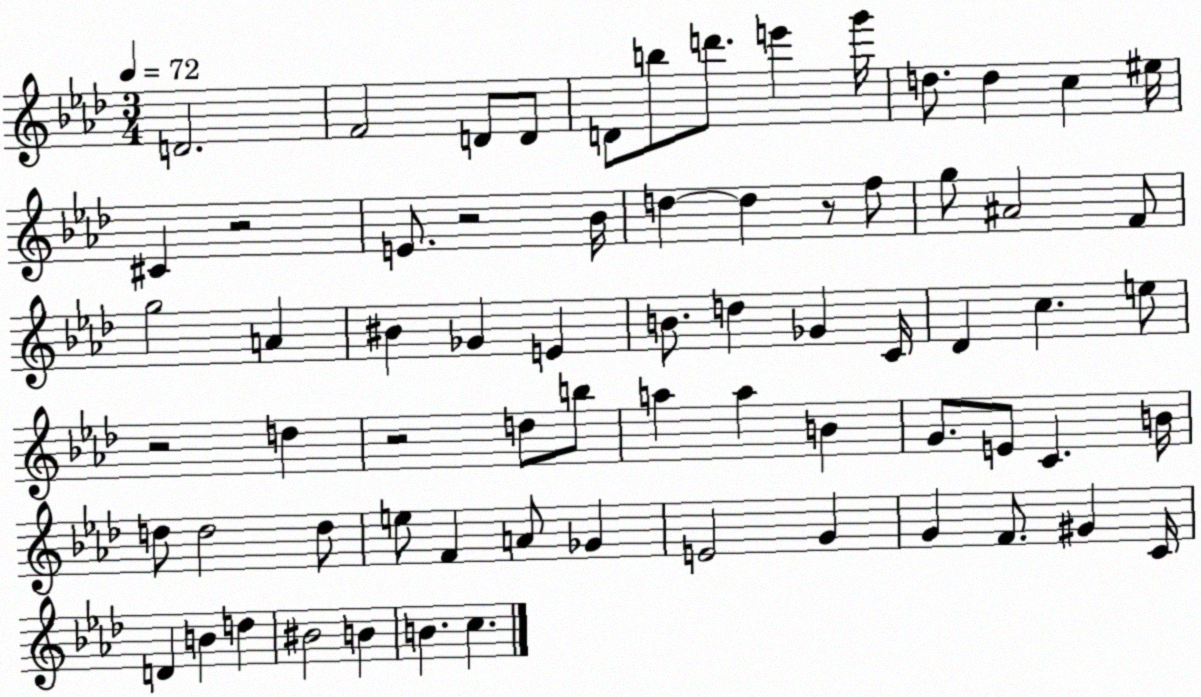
X:1
T:
M:3/4
L:1/8
Q:1/4=72
K:Ab
=D6 | F4 =D =D | =D =b =d'3/2 =e'2 g'/2 | =d3/2 =d2 c2 ^e/2 |
^C2 z4 | =E3/2 z4 B/2 | =d2- =d2 z f | g ^A4 F |
g4 =A2 | ^B2 _G2 =E2 | =B3/2 =d2 _G2 C/2 | D2 c3 =e |
z4 =d2 | z4 =d =b | =a2 =a2 =B2 | G3/2 =E C3 =B/2 |
=d =d4 =d | =e F2 =A _G2 | =E4 G2 | G2 F3/2 ^G2 C/2 |
=D2 =B2 =d2 | ^B4 =B2 | =B3 c3 |]